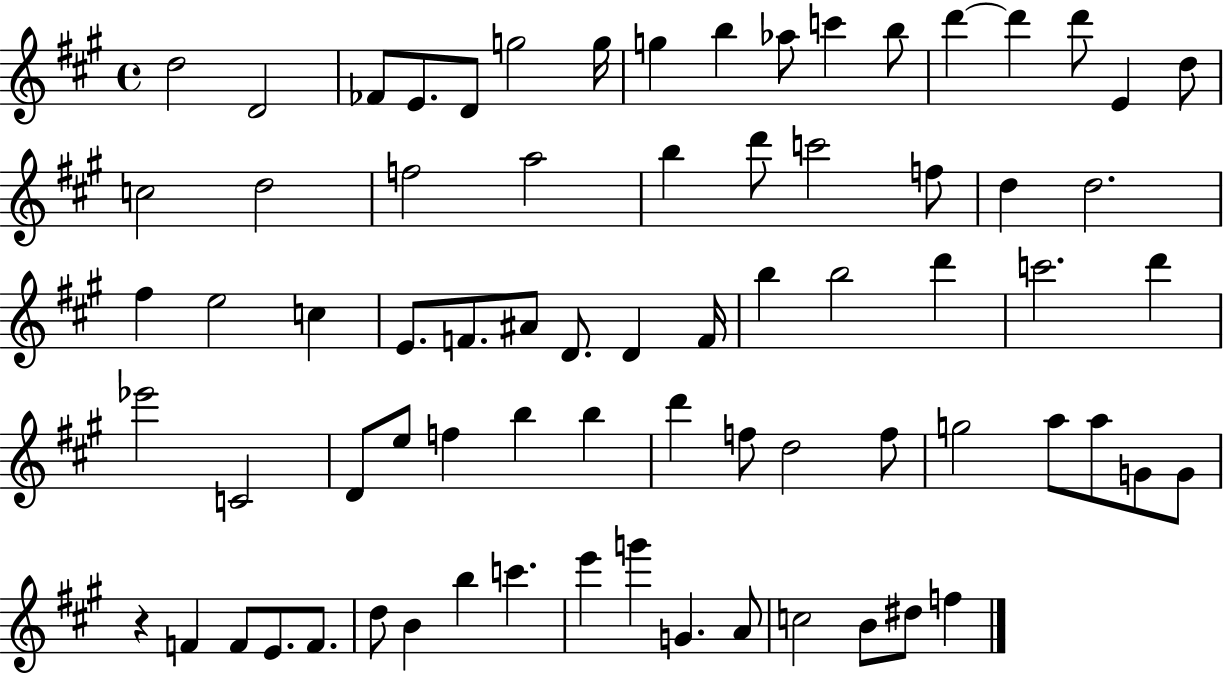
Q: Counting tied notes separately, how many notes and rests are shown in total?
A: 74